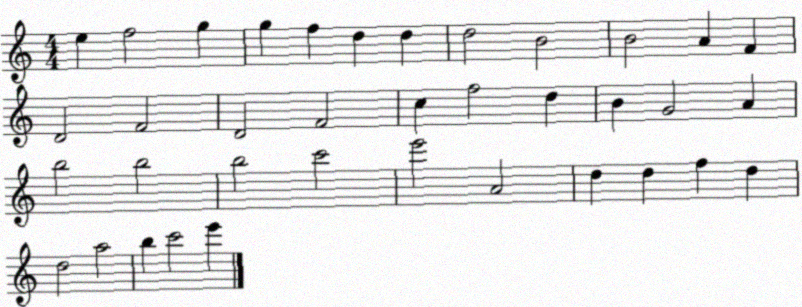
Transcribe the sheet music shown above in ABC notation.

X:1
T:
M:4/4
L:1/8
K:C
e2 f4 g2 | g2 f2 d2 d2 | d4 B4 | B4 A2 F2 |
D4 F4 | D4 F4 | c2 f4 d2 | B2 G4 A2 |
b4 b4 | b4 c'4 | e'4 A4 | d2 d2 f2 d2 |
d4 a4 | b2 c'4 e'2 |]